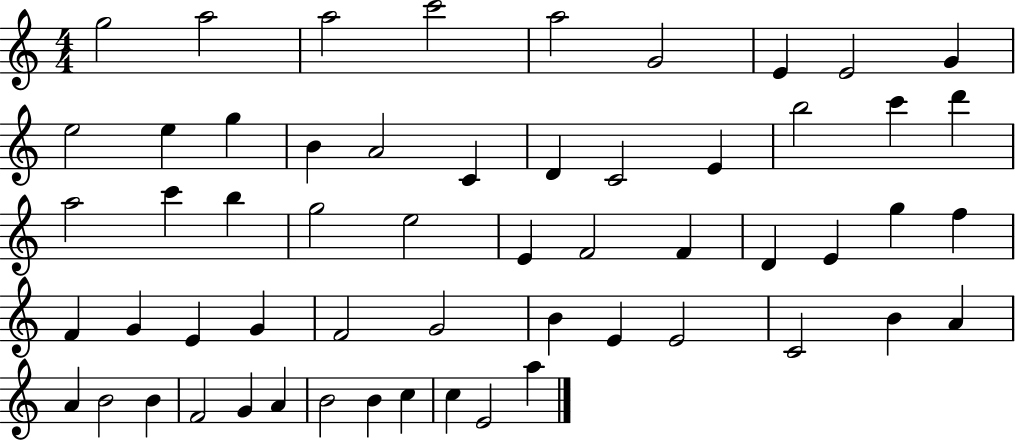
G5/h A5/h A5/h C6/h A5/h G4/h E4/q E4/h G4/q E5/h E5/q G5/q B4/q A4/h C4/q D4/q C4/h E4/q B5/h C6/q D6/q A5/h C6/q B5/q G5/h E5/h E4/q F4/h F4/q D4/q E4/q G5/q F5/q F4/q G4/q E4/q G4/q F4/h G4/h B4/q E4/q E4/h C4/h B4/q A4/q A4/q B4/h B4/q F4/h G4/q A4/q B4/h B4/q C5/q C5/q E4/h A5/q